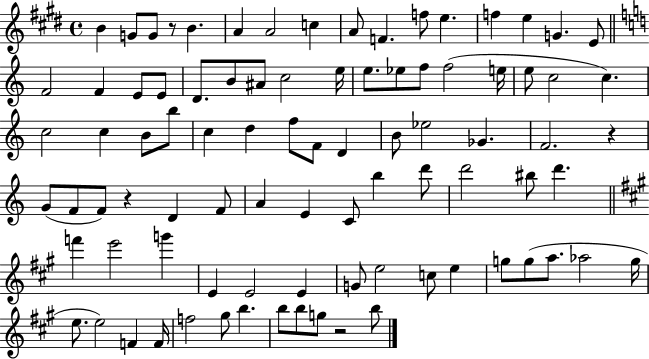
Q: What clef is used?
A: treble